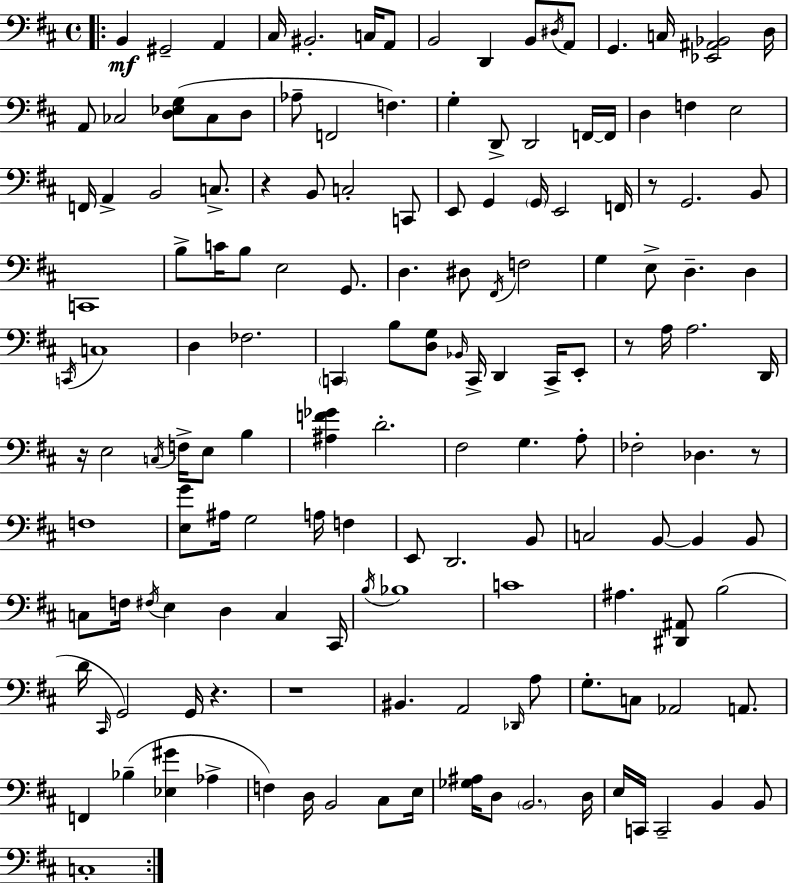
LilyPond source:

{
  \clef bass
  \time 4/4
  \defaultTimeSignature
  \key d \major
  \repeat volta 2 { \bar ".|:" b,4\mf gis,2-- a,4 | cis16 bis,2.-. c16 a,8 | b,2 d,4 b,8 \acciaccatura { dis16 } a,8 | g,4. c16 <ees, ais, bes,>2 d16 | \break a,8 ces2 <d ees g>8( ces8 d8 | aes8-- f,2 f4.) | g4-. d,8-> d,2 f,16~ f,16 | d4 f4 e2 | \break f,16 a,4-> b,2 c8.-> | r4 b,8 c2-. c,8 | e,8 g,4 \parenthesize g,16 e,2 f,16 | r8 g,2. b,8 | \break c,1 | b8-> c'16 b8 e2 g,8. | d4. dis8 \acciaccatura { fis,16 } f2 | g4 e8-> d4.-- d4 | \break \acciaccatura { c,16 } c1 | d4 fes2. | \parenthesize c,4 b8 <d g>8 \grace { bes,16 } c,16-> d,4 c,16-> e,8-. | r8 a16 a2. d,16 | \break r16 e2 \acciaccatura { c16 } f16-> e8 b4 | <ais f' ges'>4 d'2.-. | fis2 g4. a8-. | fes2-. des4. r8 | \break f1 | <e g'>8 ais16 g2 a16 f4 | e,8 d,2. b,8 | c2 b,8~ b,4 b,8 | \break c8 f16 \acciaccatura { fis16 } e4 d4 c4 cis,16 | \acciaccatura { b16 } bes1 | c'1 | ais4. <dis, ais,>8 b2( | \break d'16 \grace { cis,16 }) g,2 g,16 r4. | r1 | bis,4. a,2 \grace { des,16 } a8 | g8.-. c8 aes,2 a,8. | \break f,4 bes4--( <ees gis'>4 aes4-> | f4) d16 b,2 cis8 e16 | <ges ais>16 d8 \parenthesize b,2. d16 | e16 c,16 c,2-- b,4 b,8 | \break c1-. | }
}